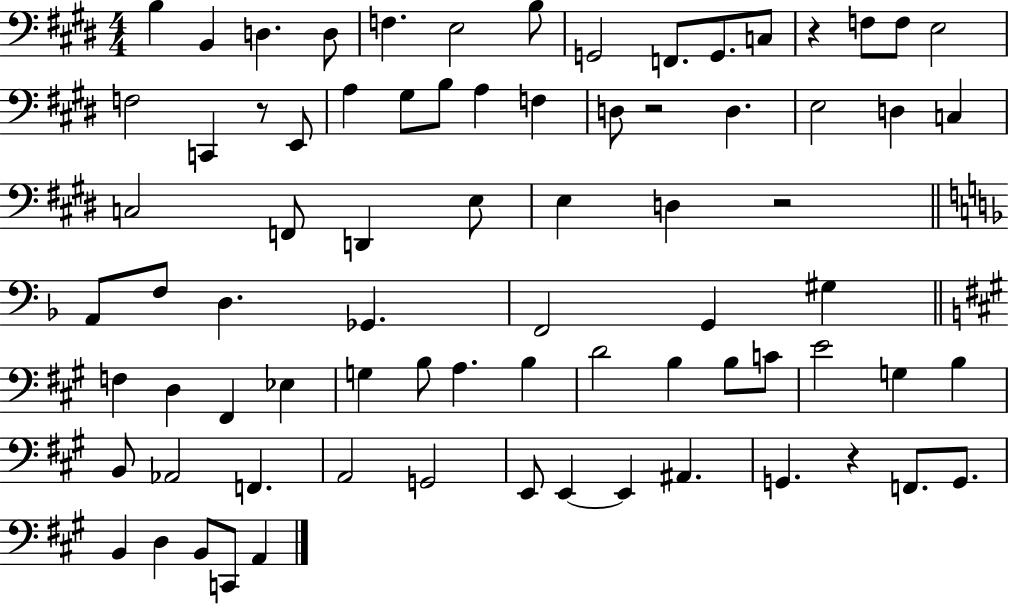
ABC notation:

X:1
T:
M:4/4
L:1/8
K:E clef=bass
B,2 B,,2 =D,3 =D, | =F,3 E,4 B, | =G,,4 =F,,3/2 =G,,3/2 =C, | z2 =F, =F, E,4 |
=F,4 =C,,2 z E,, | A,2 G, B, A,2 =F,2 | =D, z4 =D,3 | E,4 =D,2 =C,2 |
=C,4 =F,, =D,,2 E, | E,2 =D,2 z4 ||
K:F clef=bass
A,, F, D,3 _G,,3 | F,,4 G,,2 ^G,2 ||
K:A clef=bass
=F,2 D,2 ^F,,2 _E,2 | =G,2 B, A,3 B,2 | D4 B,2 B, =C | E4 =G,2 B,2 |
B,, _A,,4 =F,,3 | A,,4 =G,,4 | E,, E,,2- E,,2 ^A,,3 | =G,,3 z2 =F,,3/2 =G,,3/2 |
B,,2 D,2 B,, =C,, A,,2 |]